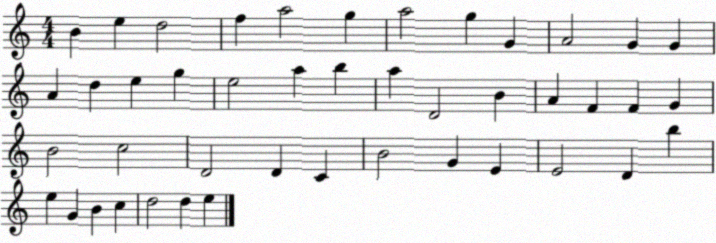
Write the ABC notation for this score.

X:1
T:
M:4/4
L:1/8
K:C
B2 e2 d4 | f2 a4 g2 | a4 g2 G2 | A4 G2 G2 |
A2 d2 e2 g2 | e4 a2 b2 | a2 D4 B2 | A2 F2 F2 G2 |
B4 c4 | D4 D2 C2 | B4 G2 E2 | E4 D2 b2 |
e2 G2 B2 c2 | d4 d2 e2 |]